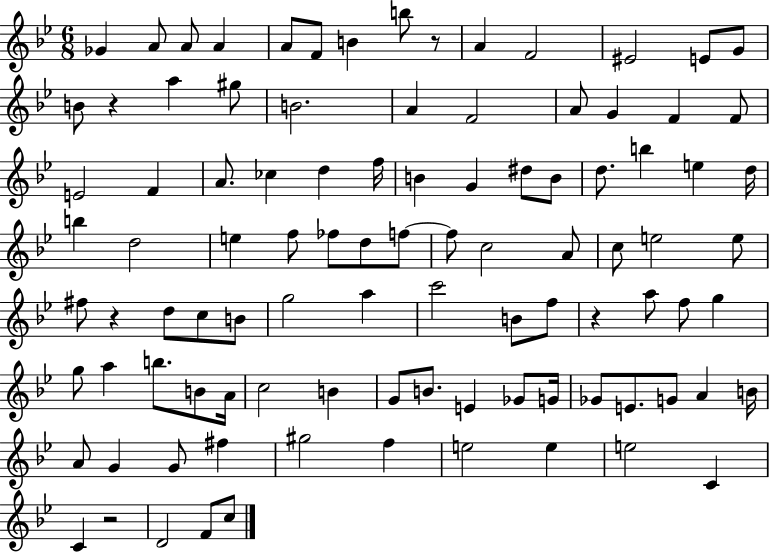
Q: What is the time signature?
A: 6/8